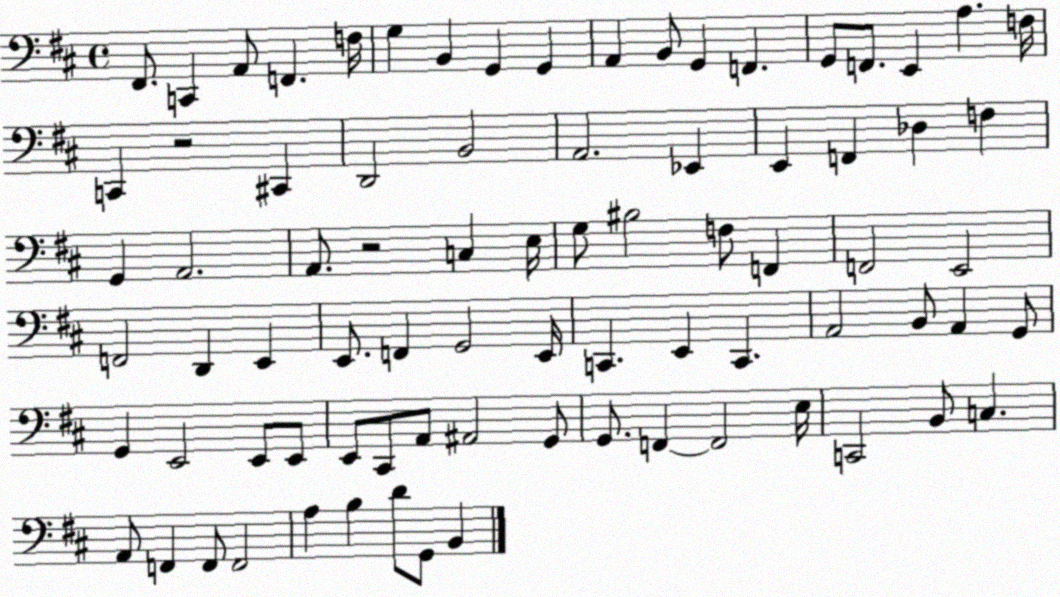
X:1
T:
M:C
L:1/8
K:D clef=bass
F,,3/2 =C,,2 A,, =F,,3 =F,/2 | G,2 B,,2 G,,2 G,,2 | A,,2 B,, G,,2 =F,,3 | G,, =F,,3/2 E,,2 A,3 =F,/2 |
=C,,2 z4 ^C,,2 | D,,4 B,,4 | A,,6 _E,,2 | E,,2 =F,,2 _D,2 =F,2 |
G,,2 A,,6 | A,,3/2 z4 =C,2 E,/2 | G, ^B,4 =F, =F,,2 | =F,,4 E,,4 |
=F,,4 D,,2 E,,2 | E,,3/2 =F,,2 G,,4 E,,/2 | =C,,3 E,,2 =C,,3 | A,,4 B,, A,,2 G,, |
G,,2 E,,4 E,, E,, | E,, C,, A,, ^A,,4 G,, | G,,3/2 =F,,2- =F,,4 E,/2 | =C,,4 B,, =C,3 |
A,, =F,,2 =F,, =F,,4 | A,2 B,2 D G,, B,,2 |]